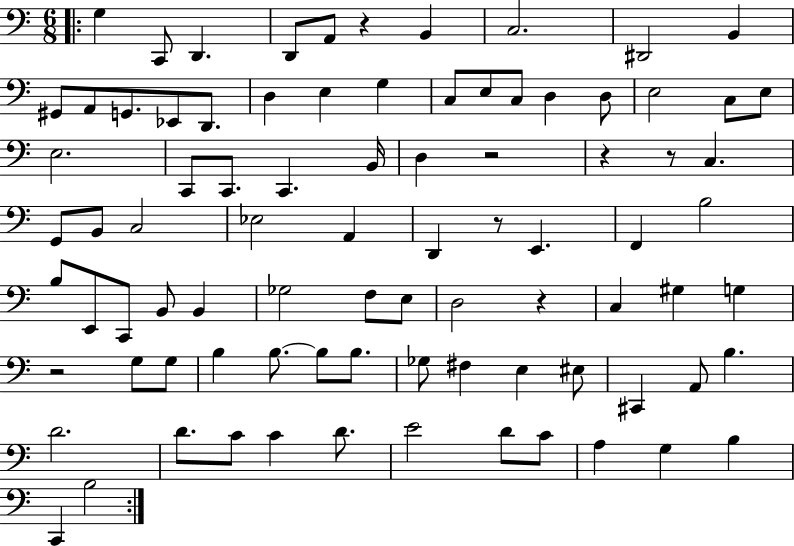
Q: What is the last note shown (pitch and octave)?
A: B3